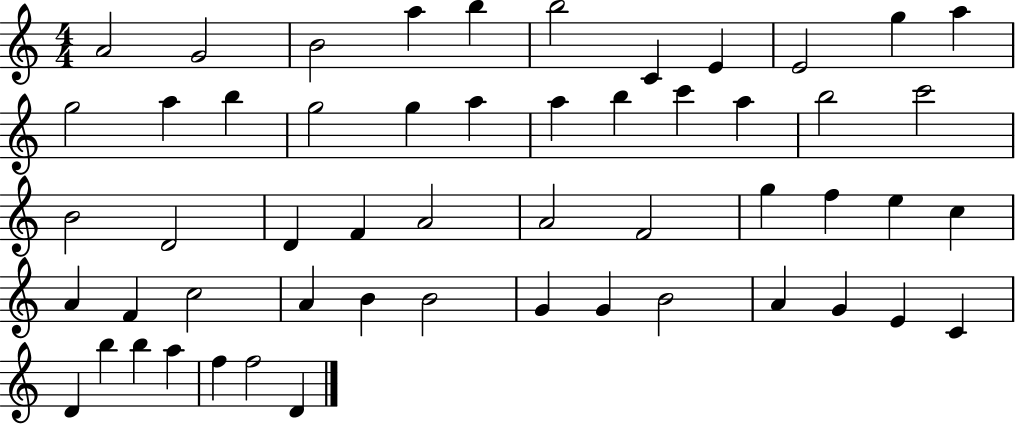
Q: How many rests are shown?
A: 0